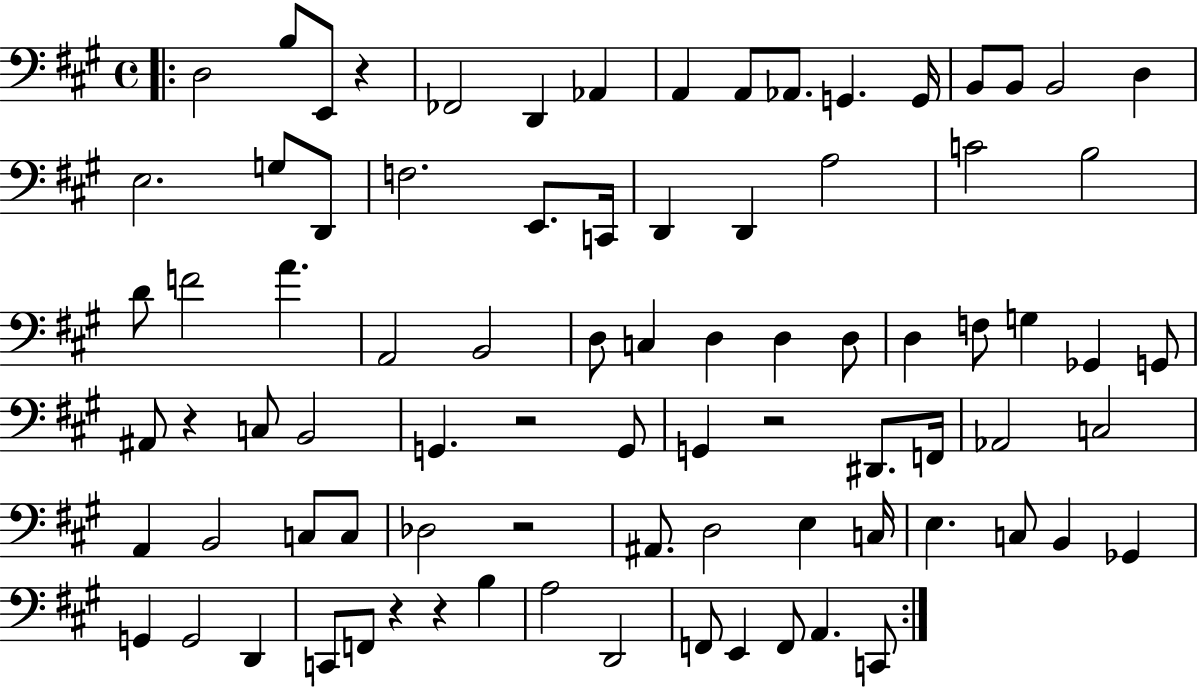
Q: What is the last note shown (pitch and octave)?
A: C2